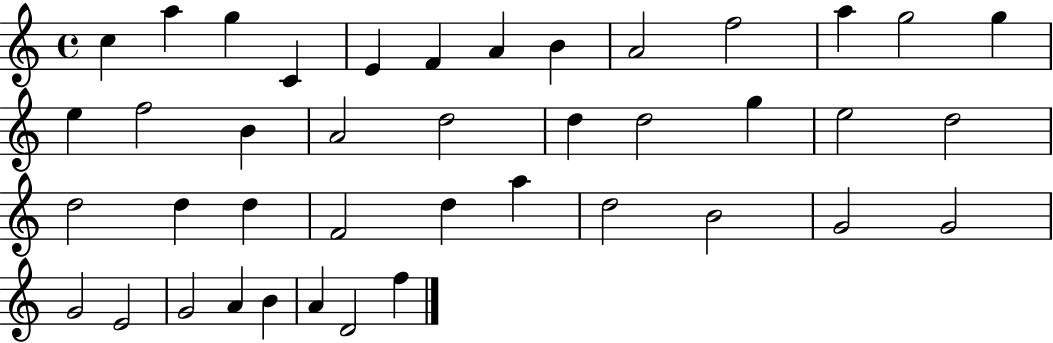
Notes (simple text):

C5/q A5/q G5/q C4/q E4/q F4/q A4/q B4/q A4/h F5/h A5/q G5/h G5/q E5/q F5/h B4/q A4/h D5/h D5/q D5/h G5/q E5/h D5/h D5/h D5/q D5/q F4/h D5/q A5/q D5/h B4/h G4/h G4/h G4/h E4/h G4/h A4/q B4/q A4/q D4/h F5/q